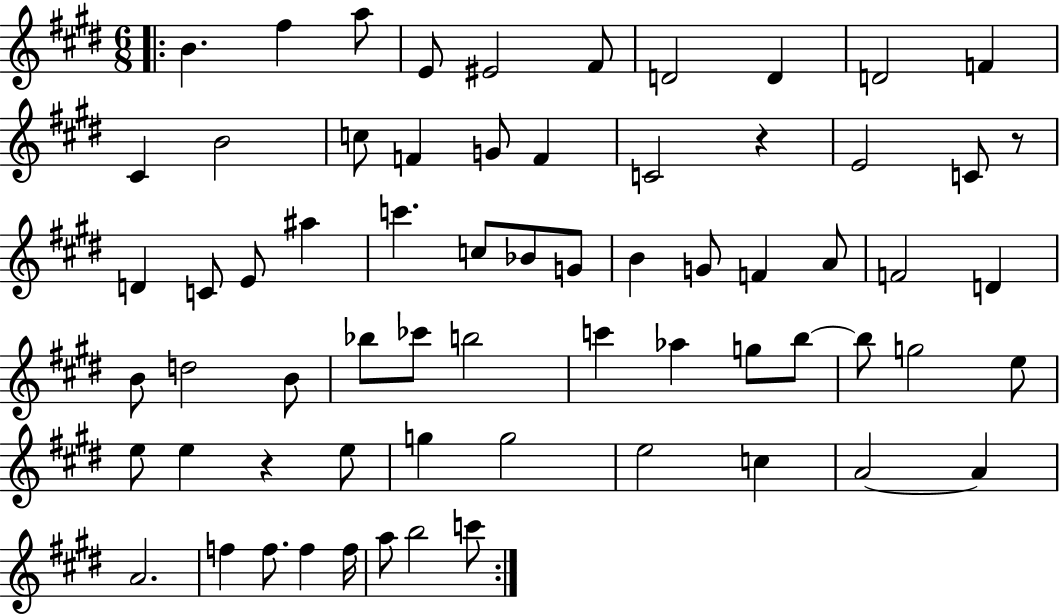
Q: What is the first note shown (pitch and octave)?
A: B4